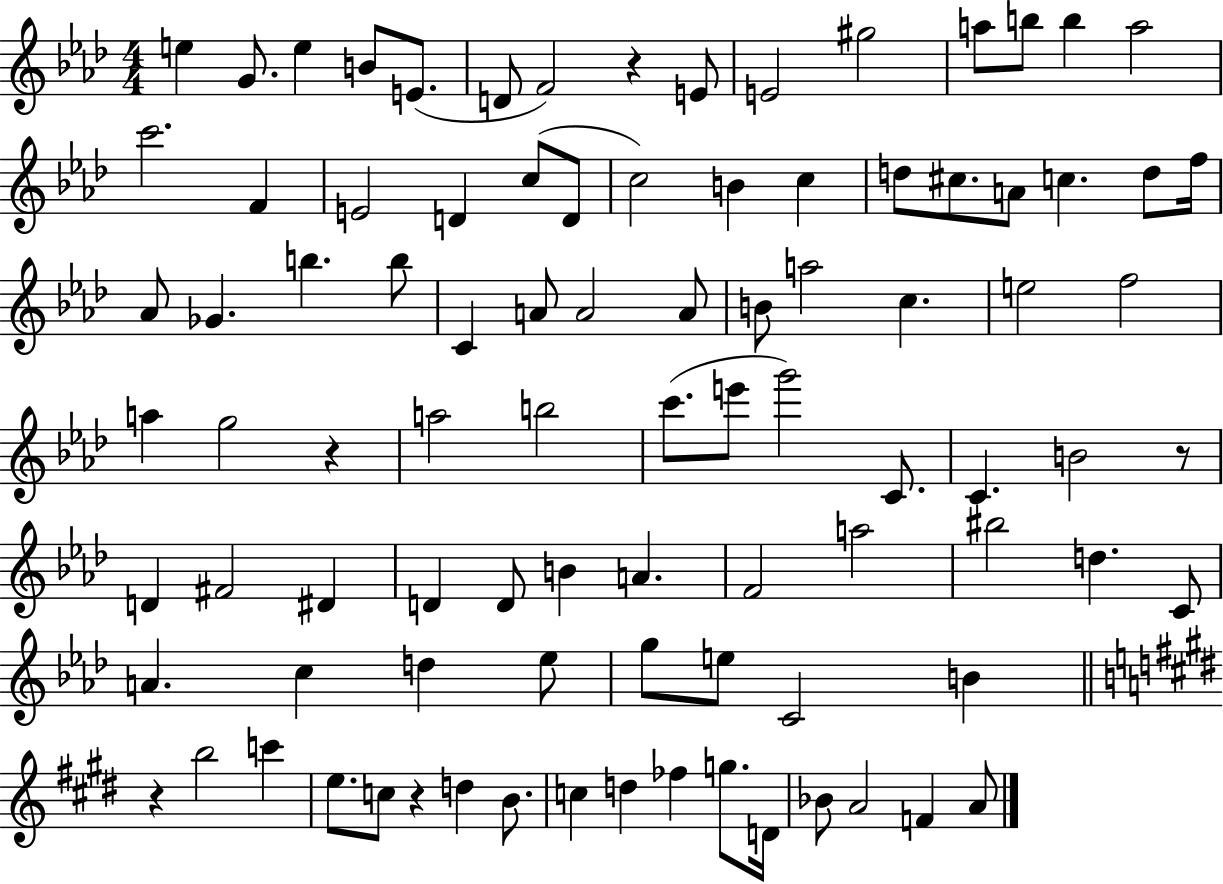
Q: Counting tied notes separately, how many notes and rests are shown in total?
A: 92